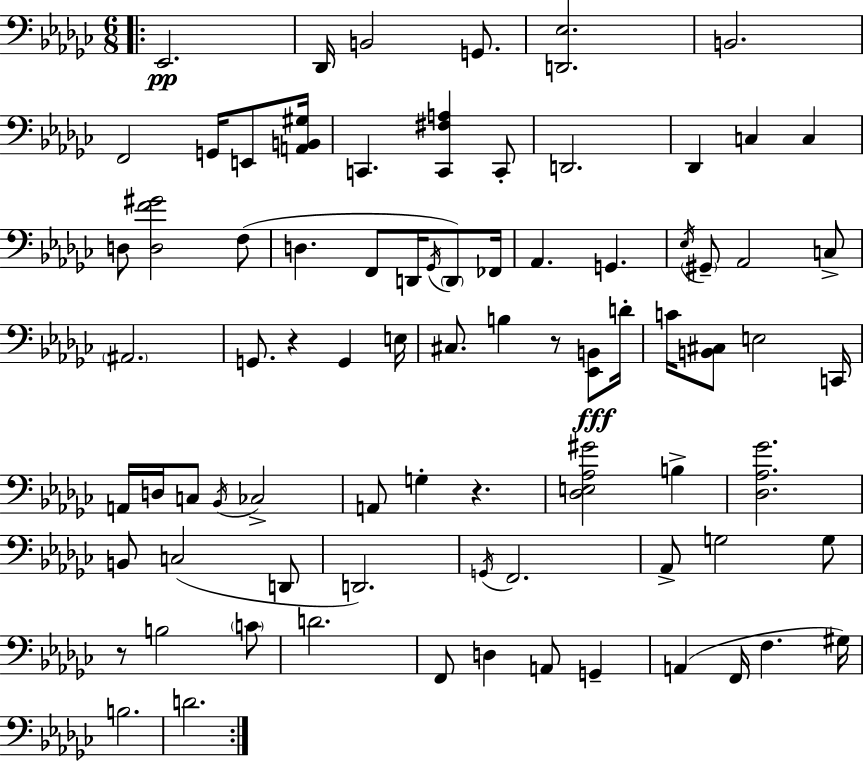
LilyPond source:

{
  \clef bass
  \numericTimeSignature
  \time 6/8
  \key ees \minor
  \repeat volta 2 { \bar ".|:" ees,2.\pp | des,16 b,2 g,8. | <d, ees>2. | b,2. | \break f,2 g,16 e,8 <a, b, gis>16 | c,4. <c, fis a>4 c,8-. | d,2. | des,4 c4 c4 | \break d8 <d f' gis'>2 f8( | d4. f,8 d,16 \acciaccatura { ges,16 }) \parenthesize d,8 fes,16 | aes,4. g,4. | \acciaccatura { ees16 } \parenthesize gis,8-- aes,2 c8-> | \break \parenthesize ais,2. | g,8. r4 g,4 e16 | cis8. b4 r8 <ees, b,>8\fff d'16-. | c'16 <b, cis>8 e2 c,16 | \break a,16 d16 c8 \acciaccatura { bes,16 } ces2-> | a,8 g4-. r4. | <des e aes gis'>2 b4-> | <des aes ges'>2. | \break b,8 c2( d,8 | d,2.) | \acciaccatura { g,16 } f,2. | aes,8-> g2 g8 | \break r8 b2 \parenthesize c'8 | d'2. | f,8 d4 a,8 g,4-- | a,4( f,16 f4. gis16) | \break b2. | d'2. | }
}